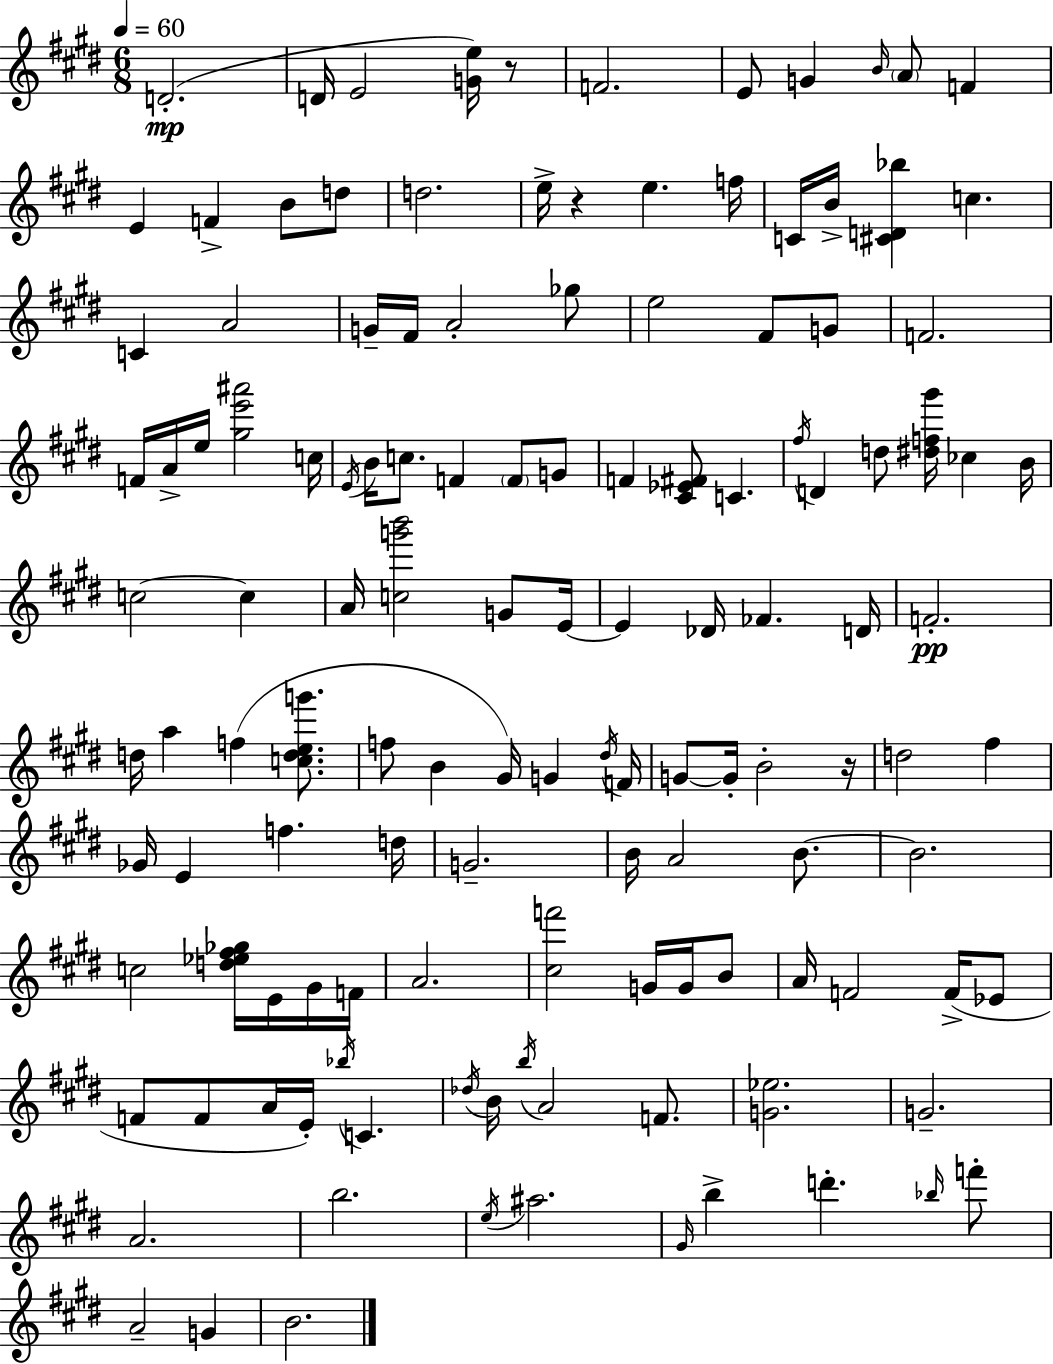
X:1
T:
M:6/8
L:1/8
Q:1/4=60
K:E
(!mp!.=D6 | =D/2 E4 [=Ge]/2) z | =F6 | E =G2 {B/2} A =F2 |
E2 !accent!=F2 B =d | =d6 | !accent!e/2 z2 e3 =f/2 | =C/2 !accent!B/2 [^C=D_b]2 =c3 |
=C2 A4 | !tenuto!=G/2 F/2 .A4 _g | e4 F =G | =F6 |
=F/2 !accent!A/2 e/2 [ge'^a']4 =c/2 | {/E/2} B/2 =c3/2 =F2 =F =G | =F2 [C_E^F] =C3 | {/f/2} =D2 =d [^d=fg']/2 _c2 B/2 |
=c4- =c2 | A/2 [=c=g'b']4 =G E/2- | E2 _D/2 _F3 =D/2 | !pp!.=F6 |
=d/2 a2 (=f2 [=c=de=g']3/2 | =f B2 G/2) =G2 {/d/2} =F/2 | =G- .=G/2 .B4 z/2 | =d4 f2 |
_G/2 E2 =f3 =d/2 | !tenuto!=G6 | B/2 A4 B3/2- | B6 |
=c4 [=d_ef_g]/2 =E/2 ^G/2 =F/2 | A6 | [c=f']4 =G/2 =G/2 B | A/2 =F4 (!accent!=F/2 _E |
=F =F A/2 .E/2) {/_b/2} =C3 | {/_d/2} B/2 {/b/2} A4 =F3/2 | [=G_e]6 | !tenuto!=G6 |
A6 | b6 | {/e/2} ^a6 | {G/2} !accent!b2 .=d'3 {_b/2} .=f' |
!tenuto!A4 =G2 | B6 |]